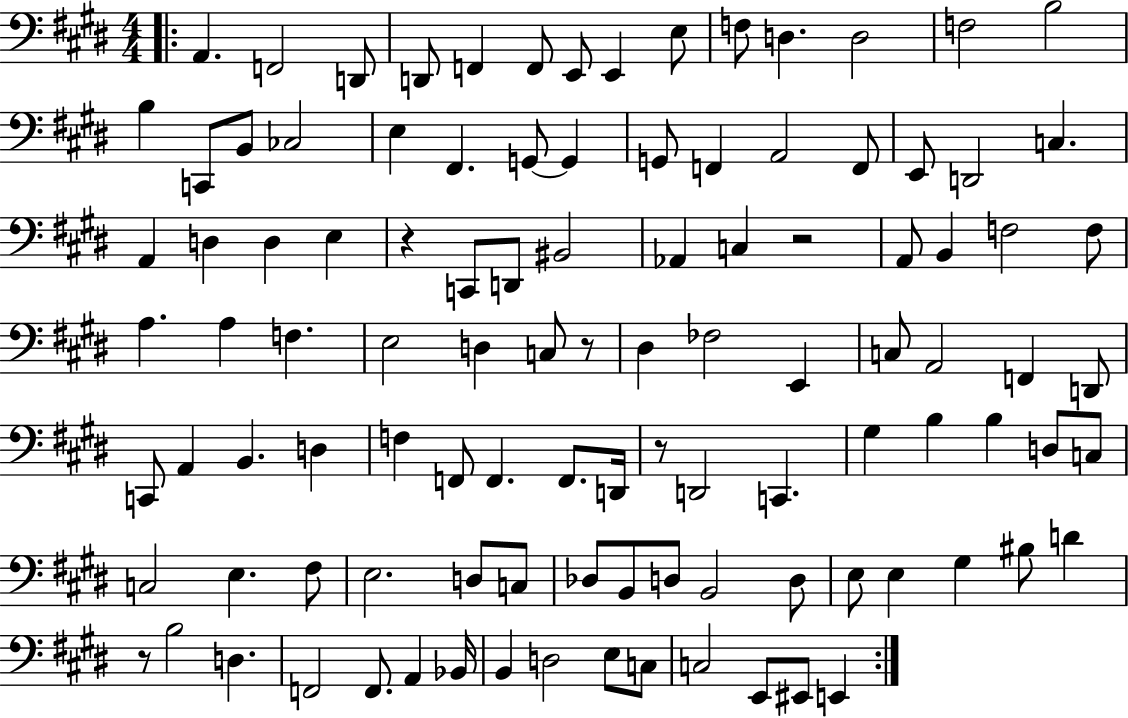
X:1
T:
M:4/4
L:1/8
K:E clef=bass
|: A,,3 =F,,4 =D,, | =D,, =F,,2 =F,, E,, E,,2 E, | =F, =D,3 =D,4 | =F,4 B,4 |
B,2 =C,, B,, _C,4 | E,2 F,,3 =G,,- =G,,2 | =G,, =F,,2 A,,4 =F,, | E,, =D,,4 =C,3 |
A,,2 =D,2 =D,2 E,2 | z2 =C,, =D,, ^B,,4 | _A,,2 =C,2 z4 | A,, B,,2 =F,4 =F, |
A,3 A,2 =F,3 | E,4 =D,2 =C, z | D,2 _F,4 E,,2 | =C, A,,4 =F,,2 =D,, |
=C,, A,,2 B,,3 =D,2 | =F,2 =F,, =F,,3 =F,,3/2 =D,,/2 | z =D,,4 =C,,3 | G,2 B,2 B,2 =D, =C, |
=C,4 E,3 F, | E,6 =D, =C, | _D, B,, =D, B,,4 =D, | E, E,2 G,2 ^B, =D2 |
z B,4 =D,3 | =F,,4 =F,,3/2 A,,2 _B,,/2 | B,,2 =D,4 E, =C, | =C,4 E,, ^E,, =E,,2 :|